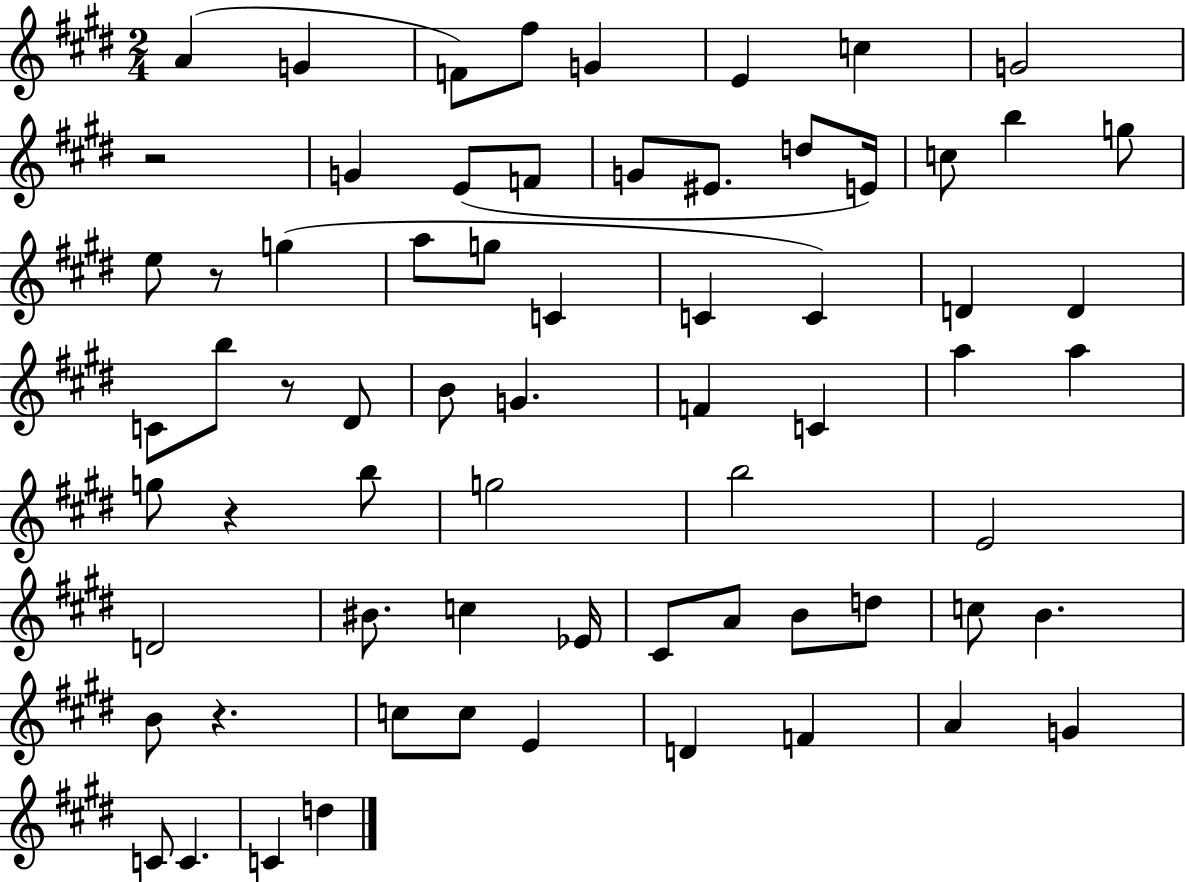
{
  \clef treble
  \numericTimeSignature
  \time 2/4
  \key e \major
  a'4( g'4 | f'8) fis''8 g'4 | e'4 c''4 | g'2 | \break r2 | g'4 e'8( f'8 | g'8 eis'8. d''8 e'16) | c''8 b''4 g''8 | \break e''8 r8 g''4( | a''8 g''8 c'4 | c'4 c'4) | d'4 d'4 | \break c'8 b''8 r8 dis'8 | b'8 g'4. | f'4 c'4 | a''4 a''4 | \break g''8 r4 b''8 | g''2 | b''2 | e'2 | \break d'2 | bis'8. c''4 ees'16 | cis'8 a'8 b'8 d''8 | c''8 b'4. | \break b'8 r4. | c''8 c''8 e'4 | d'4 f'4 | a'4 g'4 | \break c'8 c'4. | c'4 d''4 | \bar "|."
}